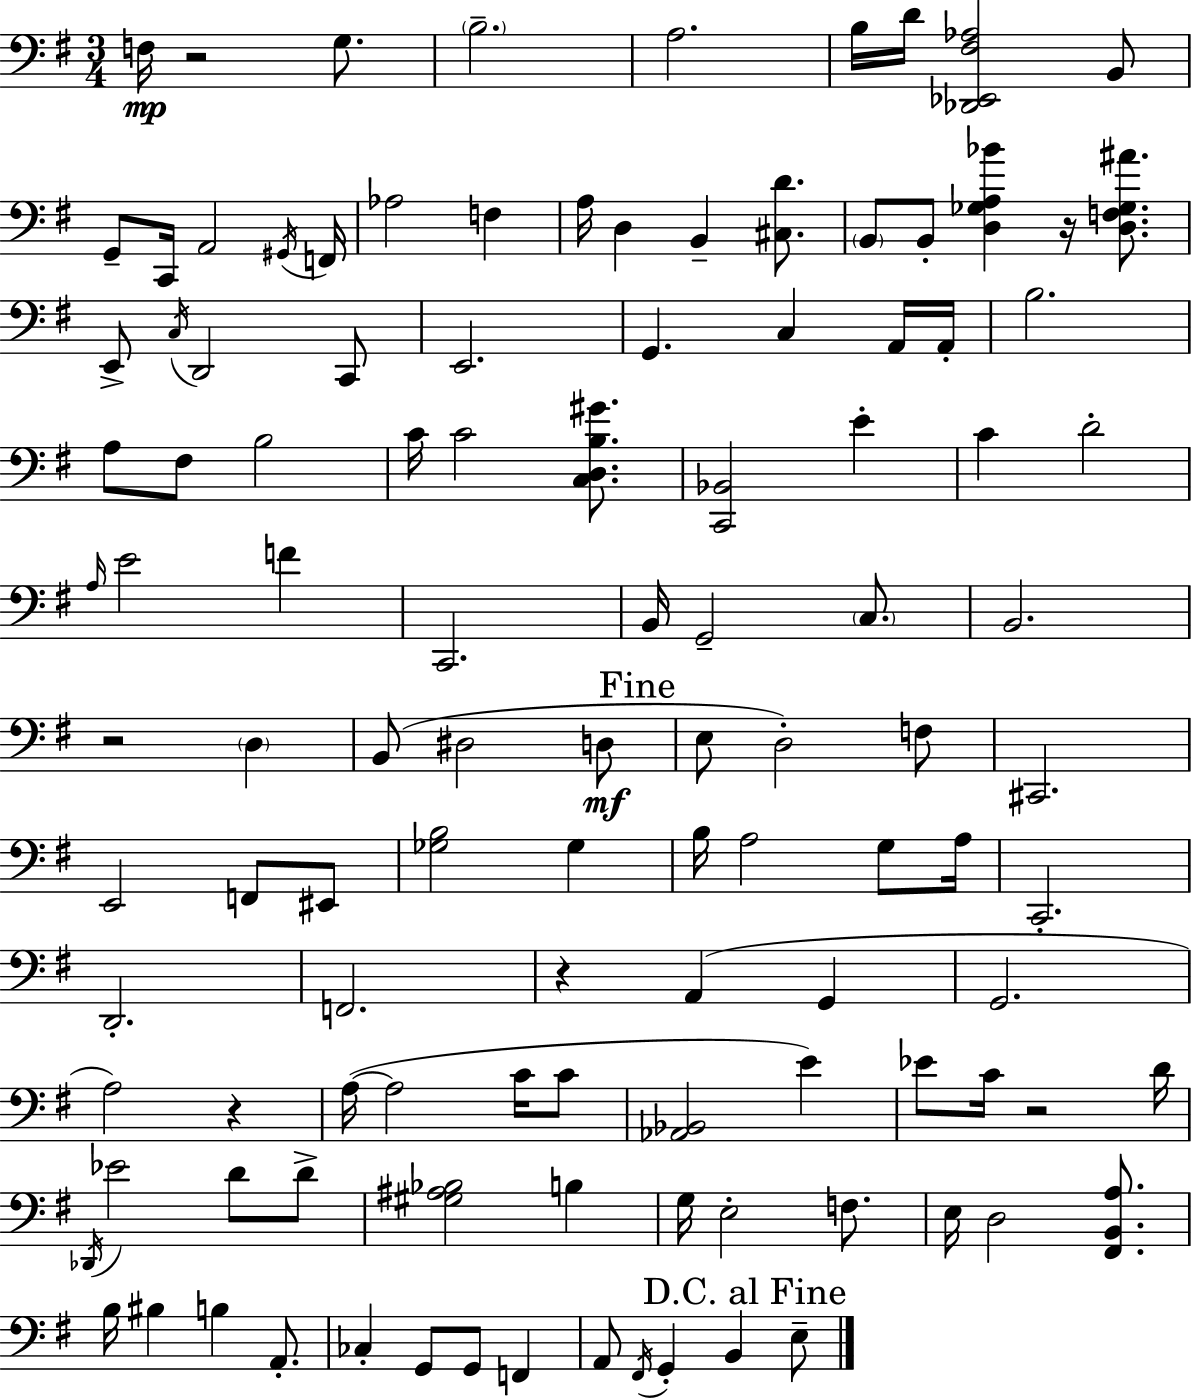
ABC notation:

X:1
T:
M:3/4
L:1/8
K:Em clef=bass
!mp!=F,/2 z4 G,3/2 | !tenuto!B,6 | A,6 | B,/2 D/2 [_D,,_E,,F,_A,]4 B,, |
!tenuto!G,, C,,/2 A,,4 {/^G,,/2} =F,,/2 | _A,4 =F,2 | A,/2 D,2 !tenuto!B,,2 [^C,D]3/2 | B,, .B,, [D,_G,A,_B]2 z/2 [D,=F,_G,^A]3/2 |
!accent!E,, {/C,/2} D,,4 C,, | E,,6 | G,,3 C,2 A,,/2 .A,,/2 | B,6 |
A, F, B,4 | C/2 C4 [C,D,B,^G]3/2 | [C,,_B,,]4 .E2 | C2 .D4 |
{A,/2} E4 =F2 | C,,6 | B,,/2 !tenuto!G,,4 C,3/2 | B,,6 |
z4 D,2 | (B,, ^D,4 !mf!=D, "^Fine"| E, .D,4) =F, | ^C,,6 |
E,,4 =F,, ^E,, | [_G,B,]4 _G,2 | B,/2 A,4 G, A,/2 | .C,,6 |
.D,,6 | =F,,6 | z2 (A,,2 G,,2 | G,,6 |
A,4) z2 | (A,/2- A,4 C/2 C | [_A,,_B,,]4 E2) | _E C/2 z4 D/2 |
{/_D,,/2} _E4 =D !accent!=D | [^G,^A,_B,]4 =B,2 | G,/2 .E,4 =F,3/2 | E,/2 D,4 [F,,B,,A,]3/2 |
B,/2 ^B,2 =B,2 .A,,3/2 | ._C,2 G,, G,, =F,,2 | A,, {/F,,/2} .G,,2 B,,2 !tenuto!E, "^D.C. al Fine"|]